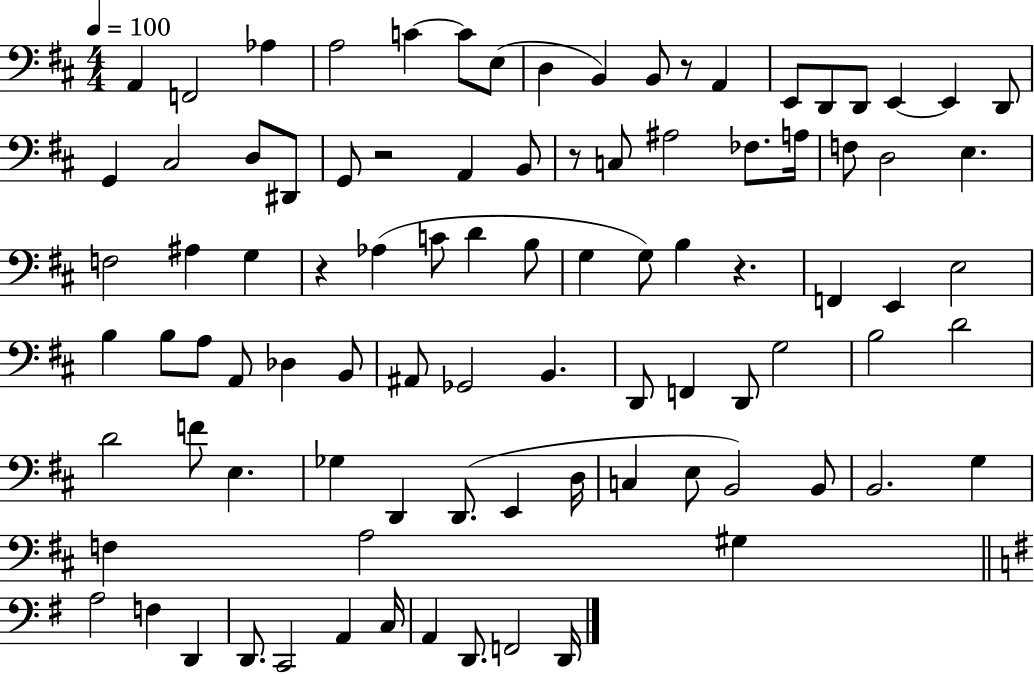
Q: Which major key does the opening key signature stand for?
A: D major